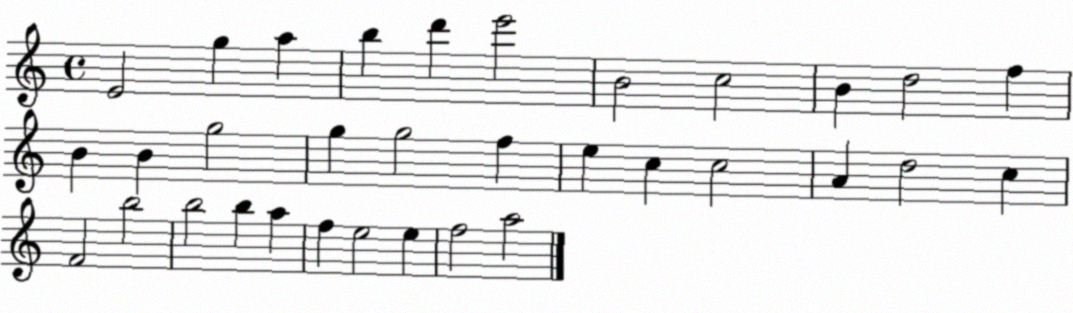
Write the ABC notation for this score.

X:1
T:
M:C
L:1/8
K:C
E4 g2 a2 | b2 d'2 e'4 | B4 c4 | B2 d4 f2 |
B2 B2 g4 | g2 g4 f2 | e2 c2 c4 | A2 d4 c2 |
F4 b4 | b4 b2 a2 | f2 e4 e2 | f4 a4 |]